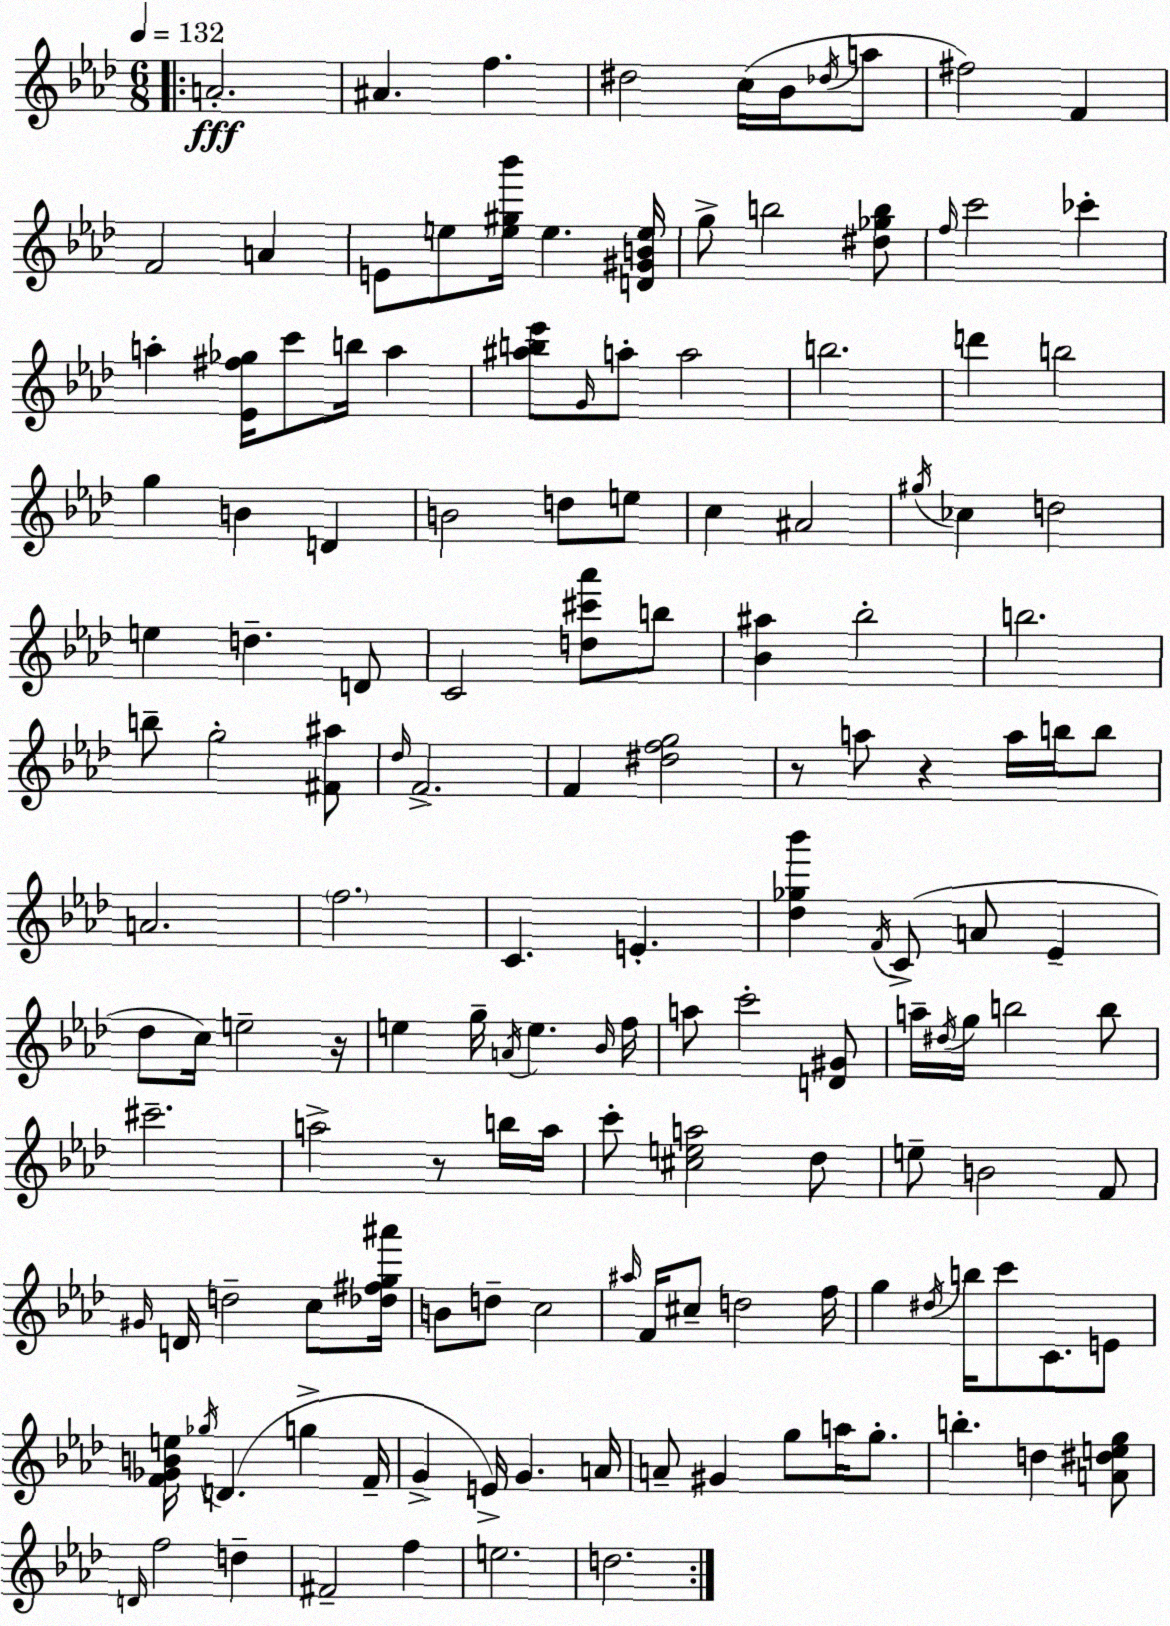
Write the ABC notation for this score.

X:1
T:
M:6/8
L:1/8
Q:1/4=132
K:Fm
|: !fff!.=A6 | ^A3 f3 | ^d4 (c/2 B/2 {/_d/2} =a | ^f4) =F2 |
F4 =A2 | =E =e [=e^gb']/2 =e3 [=D^G=B=e]/2 | !accent!g =b4 [^d_g=b] | {f/2} c'4 ._c'2 |
.=a2 [E^f_g]/2 c' =b/2 =a2 | [^a=be'] {G/2} .=a =a4 | =b6 | =d'2 =b4 |
g2 =B2 =D2 | =B4 =d =e | c2 ^A4 | {/^g/2} _c2 =d4 |
=e2 !tenuto!=d3 =D | C4 [=d^c'a'] =b | [B^a]2 .b4 | =b6 |
!tenuto!=b .g4 [^F^a] | {d/2} !accent!F6 | F2 [^dfg]4 | z =a z2 =a/2 =b/2 =b |
=A6 | f6 | C3 .=E3 | [d_gb']2 {/F/2} (!accent!C =A !tenuto!E2 |
d c/2) !tenuto!=e4 z/2 | =e2 !tenuto!g/2 {/=A/2} =e3 {B/2} f/2 | =a .c'4 [=D^G] | !tenuto!=a/2 {/^d/2} g/2 =b4 =b |
!tenuto!^c'6 | !accent!=a4 z =b/2 =a/2 | .c' [^c=e=a]4 d | !tenuto!=e =B4 F |
{^G/2} =D/2 !tenuto!=d4 c [_d^f=g^a']/2 | =B !tenuto!=d c4 | {^a/2} F/2 !tenuto!^c =d4 f/2 | g2 {/^d/2} =b/2 c' C3/2 =E |
[F_G=B=e]/2 {/_g/2} (=D3 !accent!=g2 !tenuto!F/2 | !accent!G2 !accent!=E/2) G3 =A/2 | !tenuto!=A ^G2 =g =a/2 .=g3/2 | .=b3 =d2 [=A^d=eg] |
{=D/2} f4 !tenuto!=d2 | !tenuto!^F4 =f2 | =e6 | =d6 :|